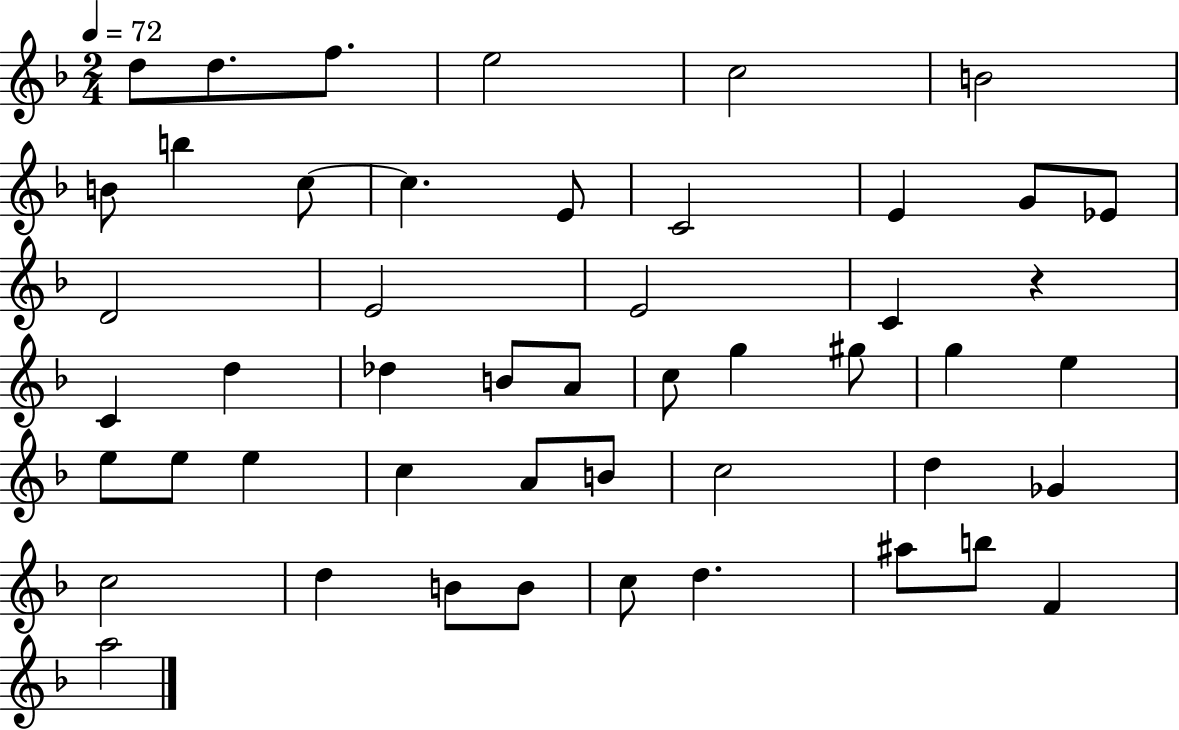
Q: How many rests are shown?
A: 1